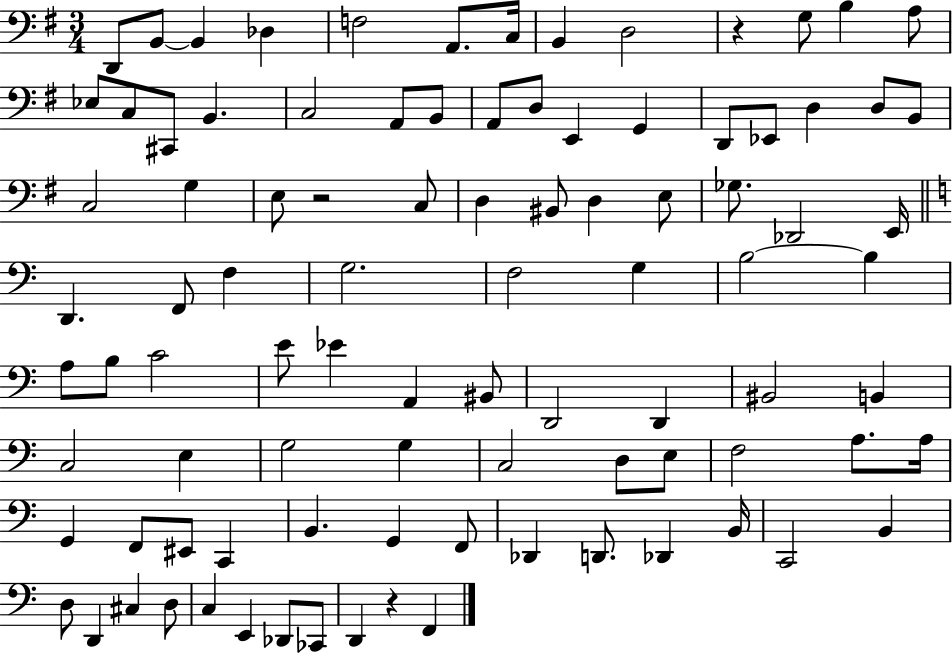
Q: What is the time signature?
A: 3/4